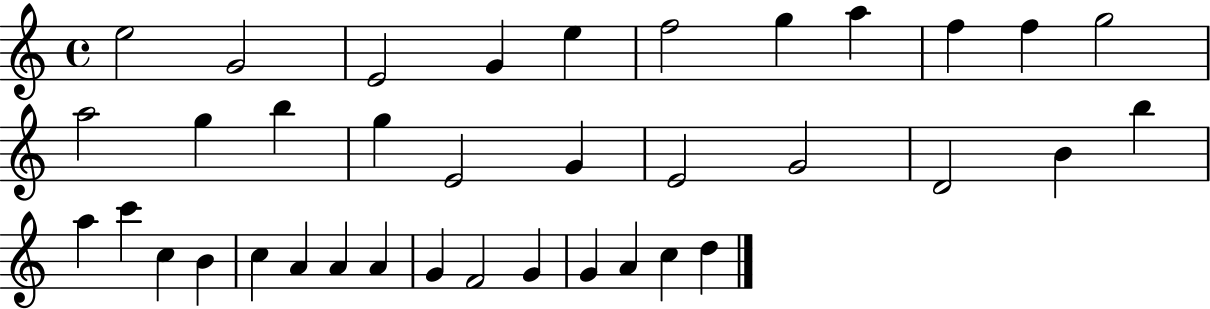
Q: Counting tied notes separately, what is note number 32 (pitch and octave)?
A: F4